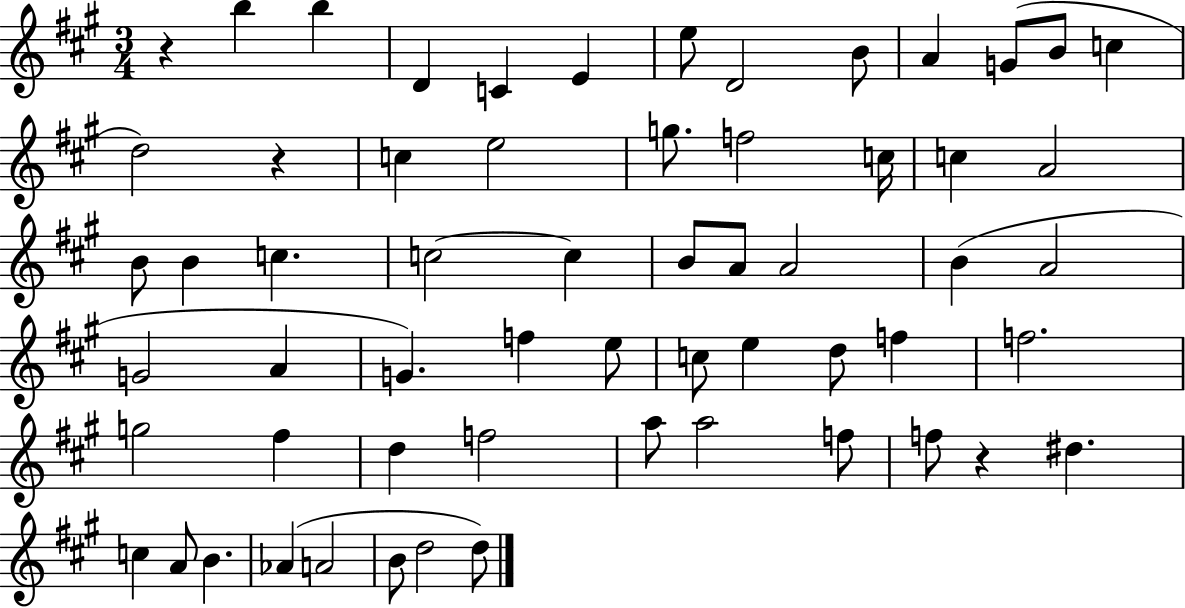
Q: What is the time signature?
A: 3/4